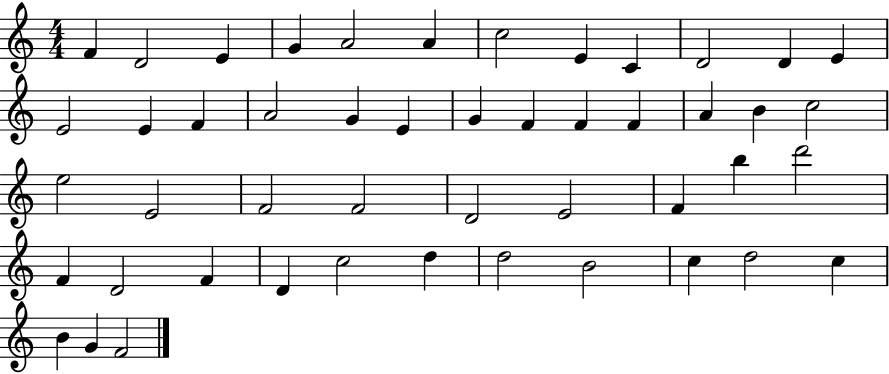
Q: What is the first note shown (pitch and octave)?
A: F4